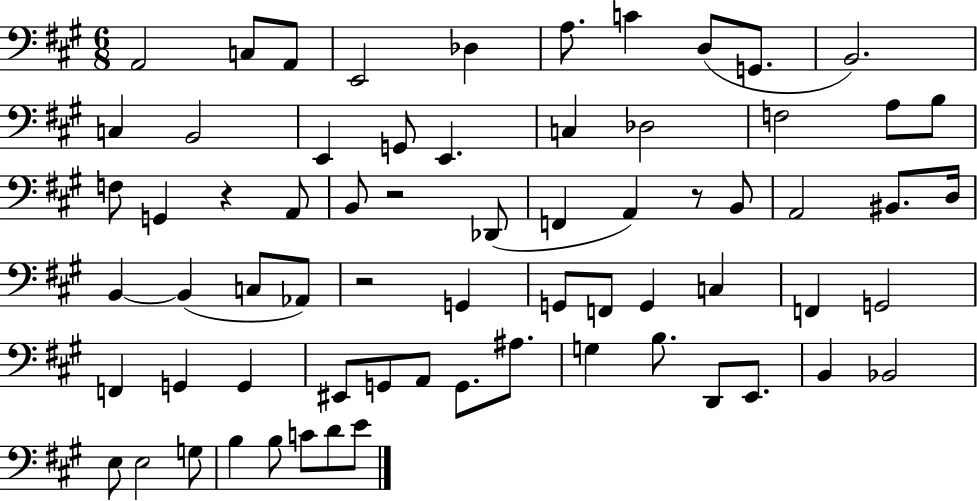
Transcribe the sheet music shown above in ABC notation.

X:1
T:
M:6/8
L:1/8
K:A clef=bass
A,,4 =C, A,, | E,,4 _D,2 | A,3/2 =C2 (D, =G,,3/2 | B,,6) |
=C,2 B,,4 | E,,2 =G,, E,,3 | =C,2 _D,4 | =F,4 A, B, |
=F, =G,,2 z2 A,, | B,, z4 (_D,, | =F,,2 A,,2) z B,, | A,,4 ^B,,3/2 D,/2 |
B,,2- (B,,2 =C, _A,,) | z4 =G,,2 | =G,, =F,, =G,,2 =C,2 | =F,,2 =G,,4 |
=F,,2 =G,,2 =G,,2 | ^E,, =G,, A,, =G,,3/2 ^A,3/2 | =G,2 B,3/2 D,, E,,3/2 | B,,2 _B,,4 |
E, E,4 =G, | B,2 B, =C D E |]